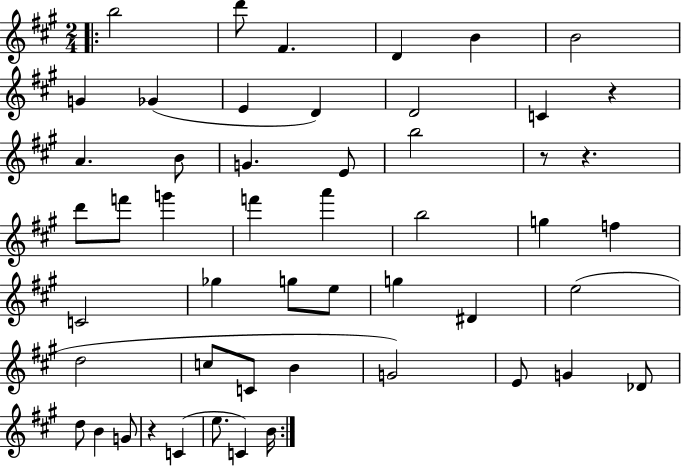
{
  \clef treble
  \numericTimeSignature
  \time 2/4
  \key a \major
  \repeat volta 2 { \bar ".|:" b''2 | d'''8 fis'4. | d'4 b'4 | b'2 | \break g'4 ges'4( | e'4 d'4) | d'2 | c'4 r4 | \break a'4. b'8 | g'4. e'8 | b''2 | r8 r4. | \break d'''8 f'''8 g'''4 | f'''4 a'''4 | b''2 | g''4 f''4 | \break c'2 | ges''4 g''8 e''8 | g''4 dis'4 | e''2( | \break d''2 | c''8 c'8 b'4 | g'2) | e'8 g'4 des'8 | \break d''8 b'4 g'8 | r4 c'4( | e''8. c'4) b'16 | }
}